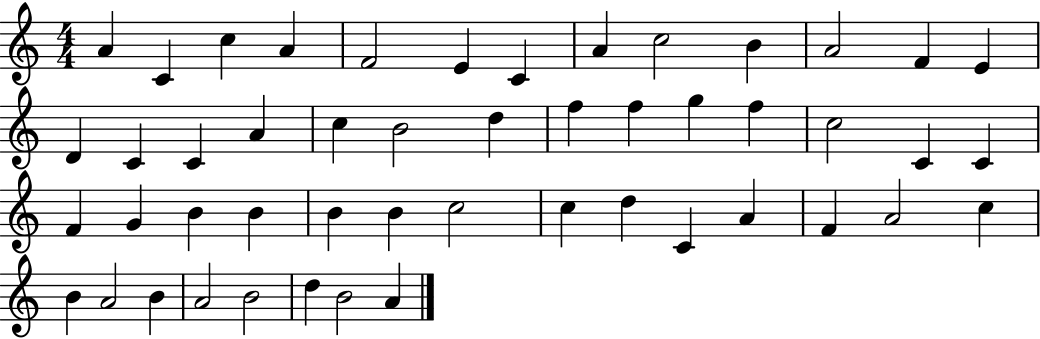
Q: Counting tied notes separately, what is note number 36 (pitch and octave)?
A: D5